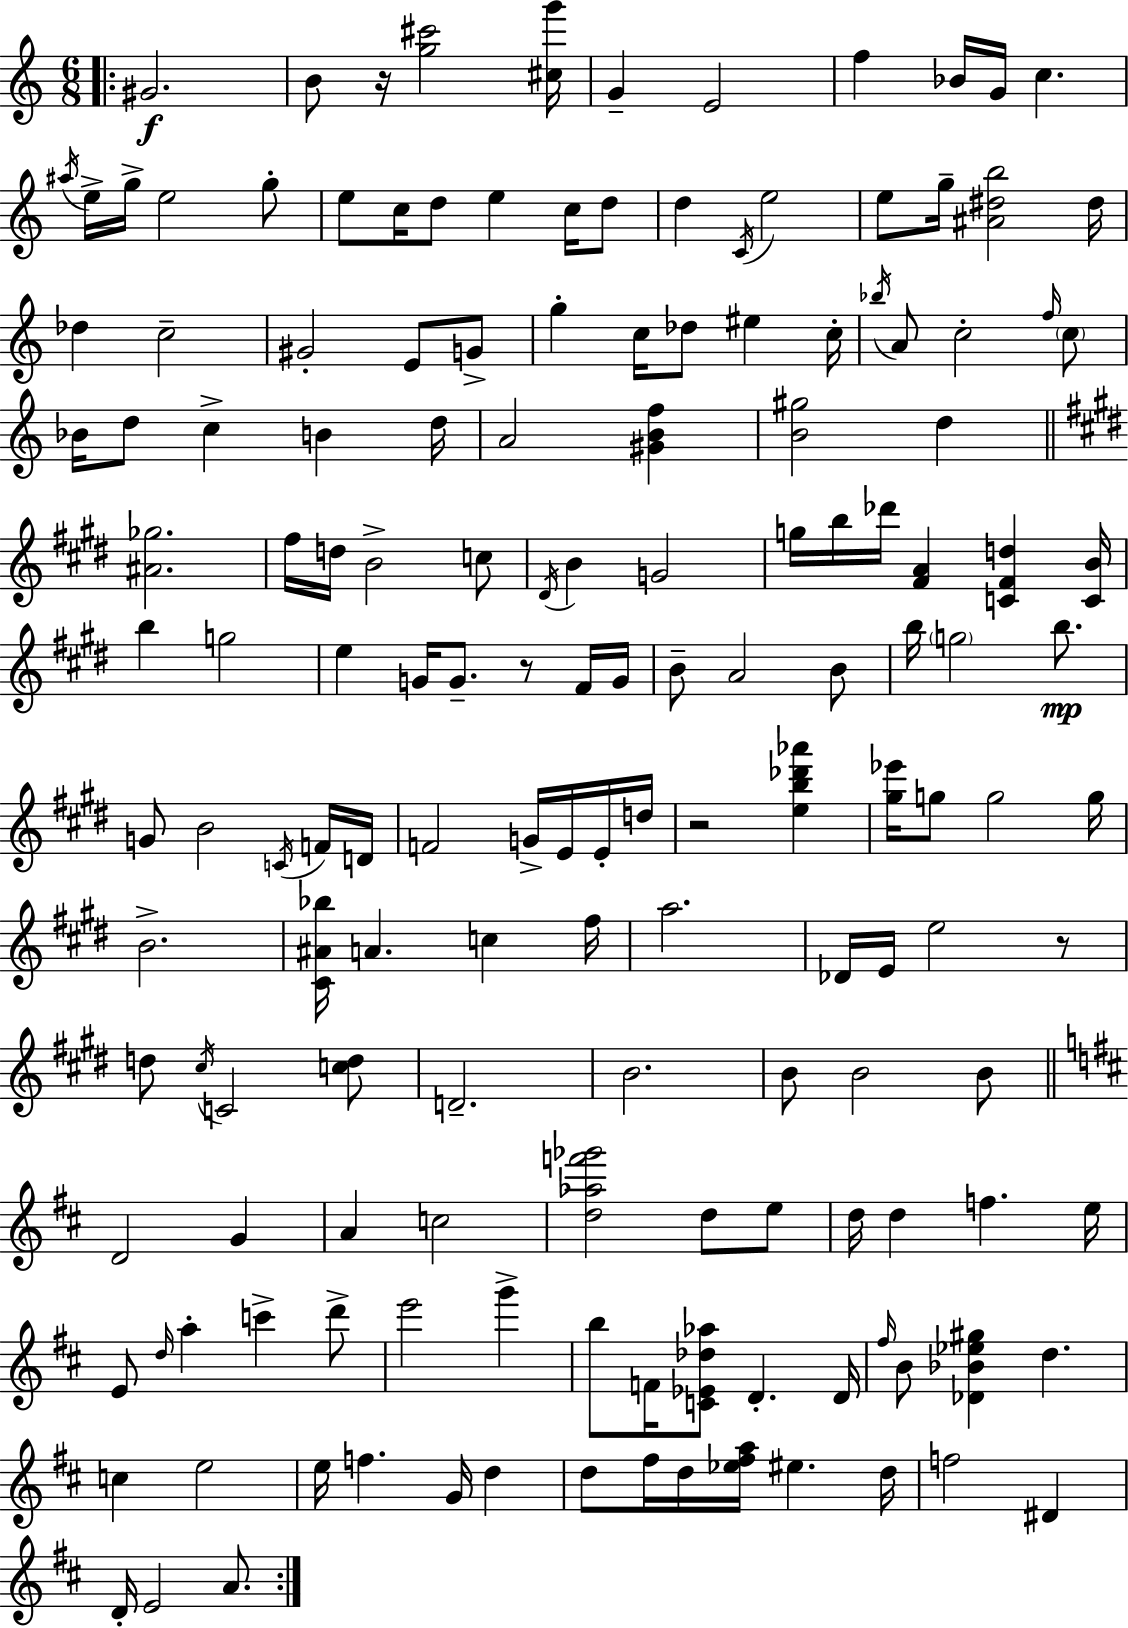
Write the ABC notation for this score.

X:1
T:
M:6/8
L:1/8
K:C
|: !f!^G6 | B z/2 [g^c']4 [^cg']/2 | !tenuto!G2 E4 | f2 _B/2 G/2 c3 |
{/^a/2} !accent!e/2 !accent!g/2 e4 .g | e c/2 d e2 c/2 d | d2 {/C/2} e4 | e !tenuto!g/2 [^A^db]4 ^d/2 |
_d2 !tenuto!c4 | .^G4 E !accent!=G | .g2 c/2 _d ^e2 .c/2 | {/_b/2} A .c4 {f/2} c |
_B/2 d !accent!c2 =B2 d/2 | A4 [^GBf]2 | [B^g]4 d2 ||
K:E
[^A_g]6 | f/2 =d/2 !accent!B4 =c | {/D/2} B2 =G4 | =g/2 b/2 _d'/2 [FA]2 [=CF=d]2 [=CB]/2 |
b2 =g4 | e2 =G/2 !tenuto!=G3/2 z F/2 =G/2 | !tenuto!B A4 B | b/2 =g4 !mp!b3/2 |
=G B4 {/=C/2} =F/2 =D/2 | =F4 !accent!=G/2 E/2 .E/2 =d/2 | z4 [eb_d'_a']2 | [g_e']/2 =g =g4 =g/2 |
!accent!B6 | [C^A_b]/2 =A3 =c2 f/2 | a6 | _D/2 E/2 e4 z |
=d {/c/2} =C4 [=c=d] | !tenuto!=D6 | B6 | B B4 B ||
K:D
D4 G2 | A2 =c4 | [d_a=f'_g']4 d e | d/2 d2 =f3 e/2 |
E {d/2} .a2 !accent!=c'2 !accent!d' | e'4 !accent!g'2 | b =F/2 [=C_E_d_a] .=D3 =D/2 | {f/2} B [_D_B_e^g]2 =d3 |
=c2 e4 | e/2 =f3 G/2 d2 | d f/2 d/2 [_efa]/2 ^e3 d/2 | =f4 ^D2 |
.D/2 E4 A3/2 :|